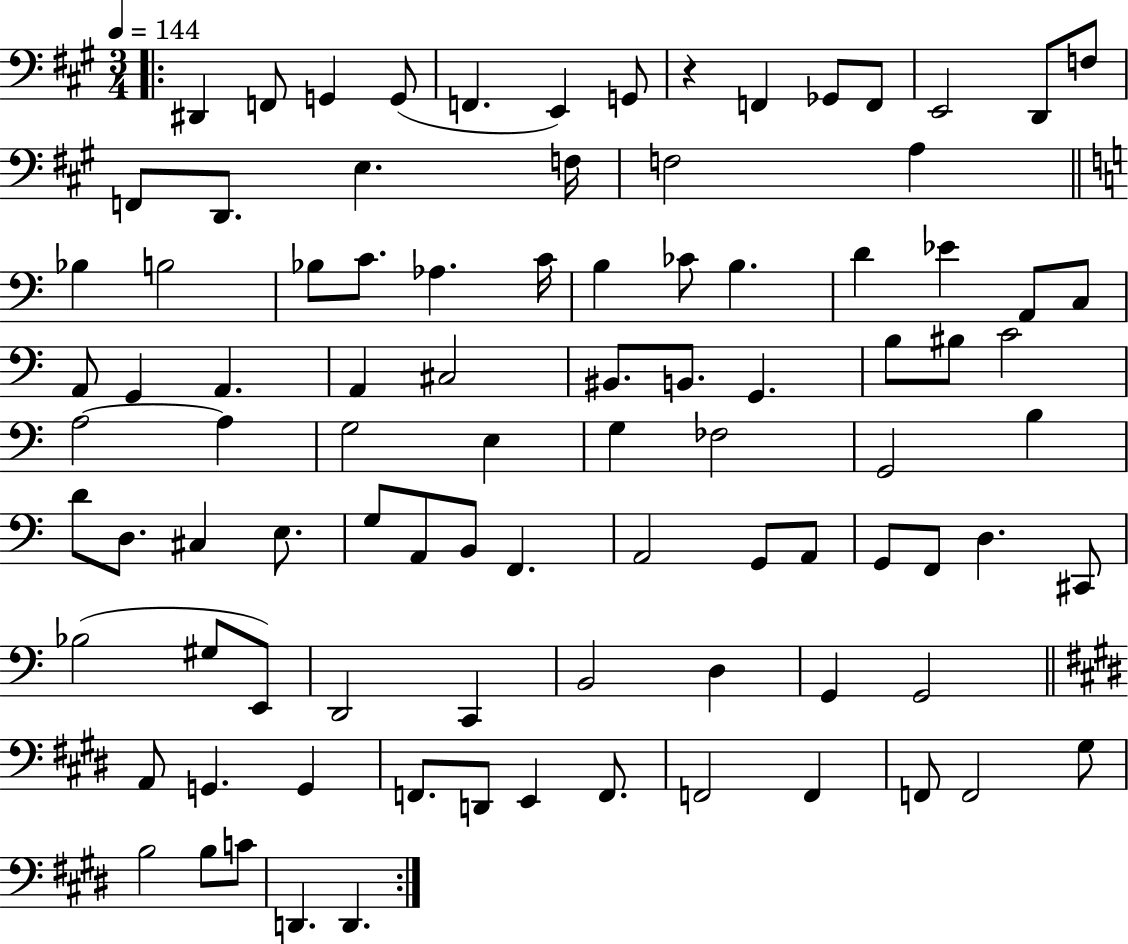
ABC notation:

X:1
T:
M:3/4
L:1/8
Q:1/4=144
K:A clef=bass
|: ^D,,2 =F,, =G,,2 (=G,, | =F,,3 E,,2) =G,, | z2 =F,,2 _G,, =F,, | E,,4 D,, =F, |
=F,, D,,3/2 E,3 =F,/2 | =F,4 A,2 ||
K:C clef=bass
_B,2 =B,4 | _B, C3/2 _A,3 C/2 | B,2 _C B,3 | D2 _E2 A,, C, |
A,, G,,2 A,,3 | A,,2 ^C,4 | ^B,,3/2 =B,,3/2 G,,3 | B, ^B, C4 |
A,4- A,2 | G,4 E,2 | G,2 _F,4 | G,,4 B,2 |
D D,3/2 ^C,2 E,3/2 | G, A,, B,, F,,3 | A,,4 G,, A,, | G,, F,, D,3 ^C,, |
(_B,4 ^G, E,,) | D,,4 C,,2 | B,,4 D,2 | G,,2 G,,4 ||
K:E clef=bass
A,, =G,,3 =G,,2 | =F,,3/2 =D,, E,,2 =F,,3/2 | =F,,4 =F,,2 | =F,, =F,,4 G, |
B,4 B, =C | =D,,3 =D,,3 :|